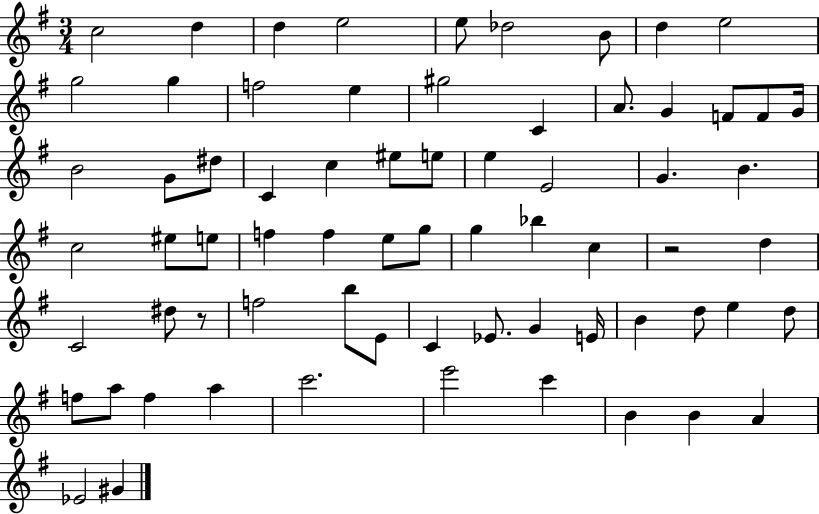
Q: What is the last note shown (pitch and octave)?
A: G#4